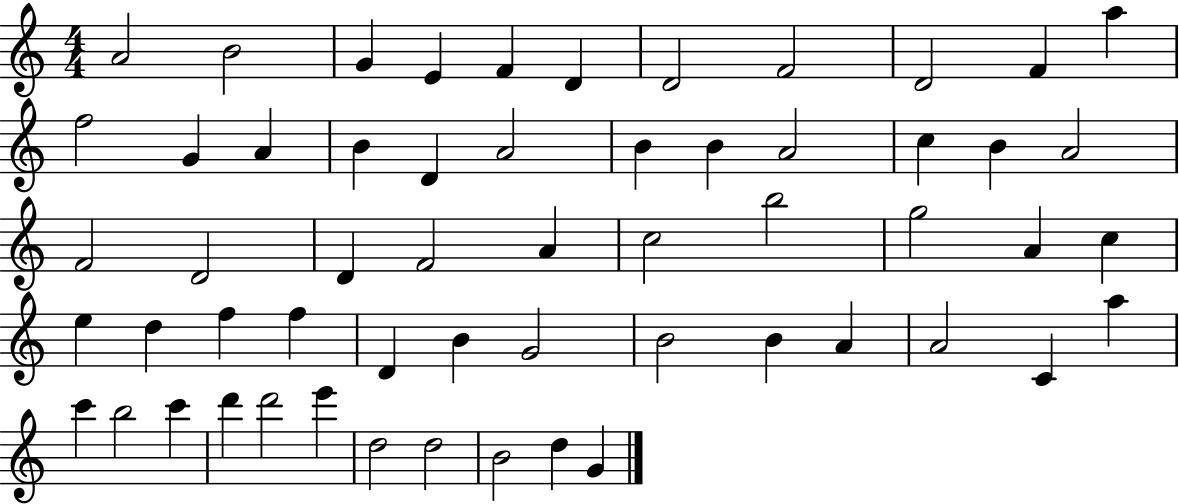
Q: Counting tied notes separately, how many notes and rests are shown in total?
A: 57